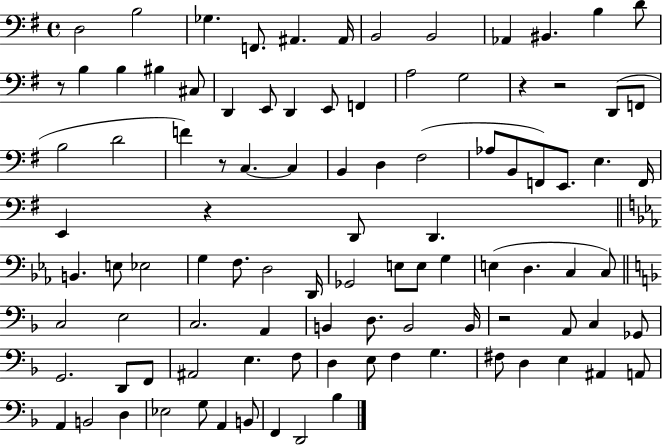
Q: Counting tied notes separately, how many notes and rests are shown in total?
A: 99